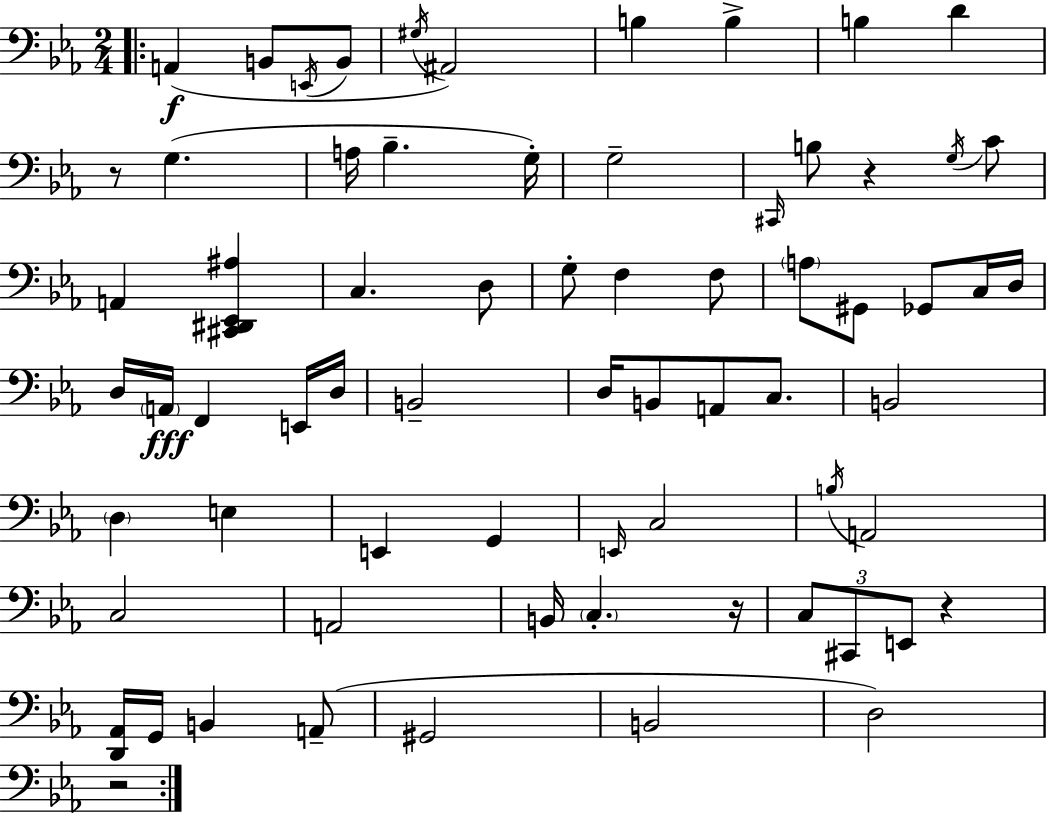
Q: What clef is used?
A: bass